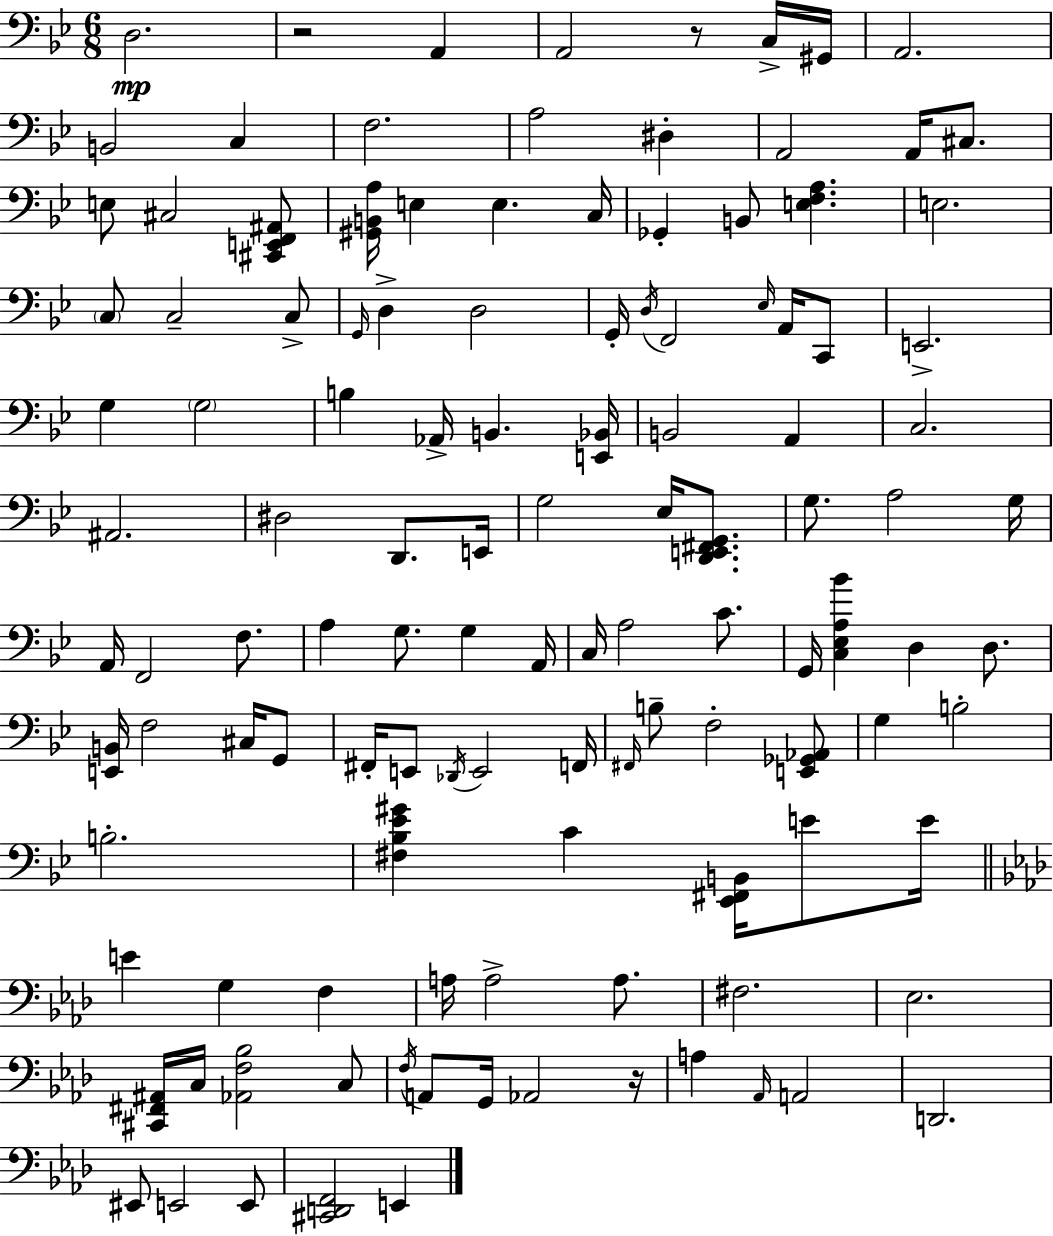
X:1
T:
M:6/8
L:1/8
K:Bb clef=bass
!mp!D,6 | z4 A,,2 | A,,4 z !accent!C,/2 ^G,,/2 | A,,6 |
=B,,4 C,2 | F,6 | A,4 .^D,2 | A,,4 A,,/2 ^C,3/2 |
=E, ^C,4 [^C,,=E,,F,,^A,,] | [^G,,=B,,A,]/2 =E,2 =E,3 C,/2 | ._G,,2 =B,, [=E,F,A,]3 | =E,6 |
C, !tenuto!C,4 !accent!C, | {G,,/2} !accent!D,2 D,4 | .G,,/2 {/D,/2} F,,4 {E,/2} A,,/2 C,, | !accent!=E,,6 |
G,2 G,4 | =B,2 !accent!_A,,/2 =B,,3 [=E,,_B,,]/2 | =B,,4 A,,2 | C,6 |
^A,,6 | ^D,4 =D,,3/2 =E,,/2 | G,4 E,/2 [D,,=E,,^F,,G,,]3/2 | G,3/2 A,4 G,/2 |
A,,/2 F,,4 F,3/2 | A,2 G,3/2 G,2 A,,/2 | C,/2 A,4 C3/2 | G,,/2 [C,E,A,B]2 D,2 D,3/2 |
[=E,,=B,,]/2 F,4 ^C,/2 G,, | .^F,,/2 =E,, {/_D,,/2} =E,,4 =F,,/2 | {^F,,/2} !tenuto!=B, .=F,4 [=E,,_G,,_A,,] | G,2 .=B,4 |
.=B,6 | [^F,B,E^G]2 C2 [E,,^F,,=B,,]/2 =E =E/2 ||
K:Ab clef=bass
=E2 G,2 F,2 | =A,/2 !accent!=A,4 =A,3/2 | ^F,6 | E,6 |
[^C,,^F,,^A,,]/2 =C,/2 [_A,,=F,B,]4 =C, | {/F,/2} =A,, G,,/2 _A,,4 z/2 | =A,2 {_A,,/2} =A,,4 | =D,,6 |
^E,, =E,,4 =E,, | [^C,,=D,,F,,]4 =E,,2 |]